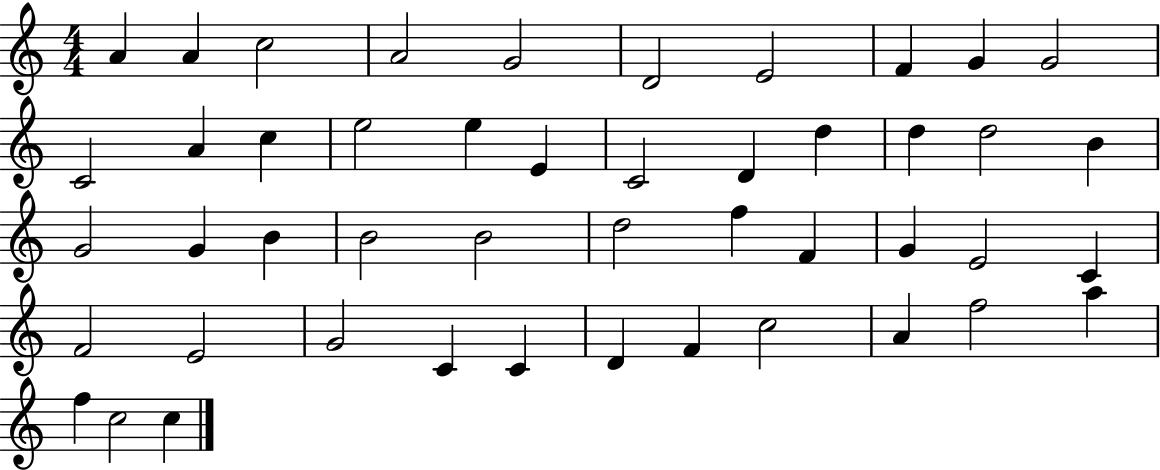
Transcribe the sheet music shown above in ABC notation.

X:1
T:
M:4/4
L:1/8
K:C
A2 A2 c4 | A4 G4 | D4 E4 | F2 G2 G4 |
C4 A2 c2 | e4 e2 E2 | C4 D2 d2 | d2 d4 B2 |
G4 G2 B2 | B4 B4 | d4 f2 F2 | G2 E4 C2 |
F4 E4 | G4 C2 C2 | D2 F2 c4 | A2 f4 a2 |
f2 c4 c2 |]